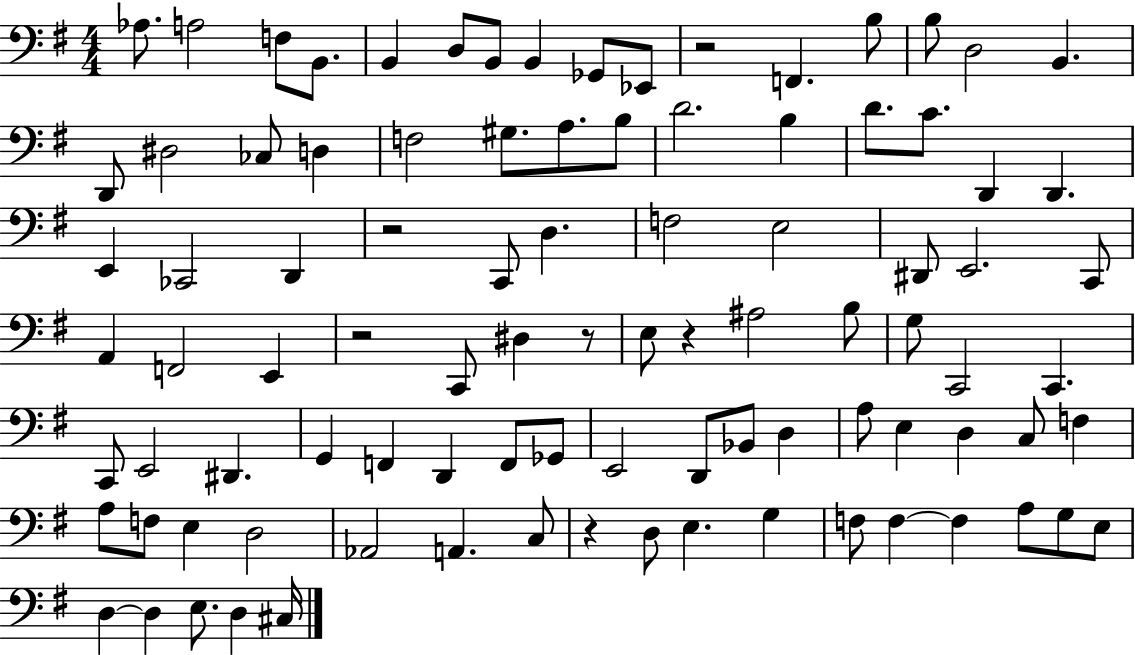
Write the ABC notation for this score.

X:1
T:
M:4/4
L:1/8
K:G clef=bass
_A,3/2 =A,4 =F, B,,3/2 | B,,2 D, B,, B,,2 _G,, _E,, | z4 =F,,3 B, | B, D,4 B,,3 |
D,, ^D,4 _C, =D,2 | =F,4 ^G,3/2 A,3/2 B, | D6 B,2 | D3/2 C3/2 D,,2 D,,3 |
E,,2 _C,,4 D,,2 | z4 C,, D,3 | =F,4 E,4 | ^D,, E,,6 C,, |
A,,2 =F,,4 E,,2 | z4 C,, ^D,2 z | E, z2 ^A,4 B, | G, C,,4 C,,3 |
C,, E,,4 ^D,,3 | G,,2 =F,,2 D,,2 =F,, _G,, | E,,4 D,, _B,, D,2 | A, E,2 D,2 C, =F,2 |
A, =F, E,2 D,4 | _A,,4 =A,,3 C, | z2 D, E,3 G,2 | =F, =F,2- =F,2 A, G, E, |
D,2- D,2 E,3/2 D,2 ^C,/2 |]